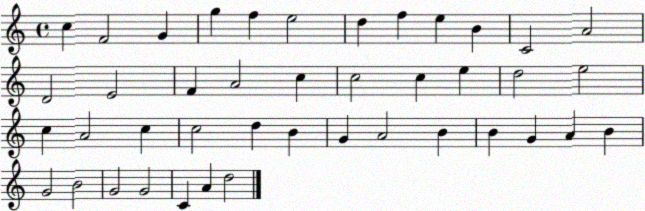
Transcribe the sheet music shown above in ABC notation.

X:1
T:
M:C
L:1/8
K:C
c2 F4 G2 | g2 f2 e4 | d2 f2 e2 B2 | C4 A4 |
D4 E4 | F2 A4 c2 | c4 c2 e2 | d4 e4 |
c2 A4 c2 | c4 d2 B2 | G2 A4 B2 | B2 G2 A2 B2 |
G4 B4 | G4 G4 | C2 A2 d4 |]